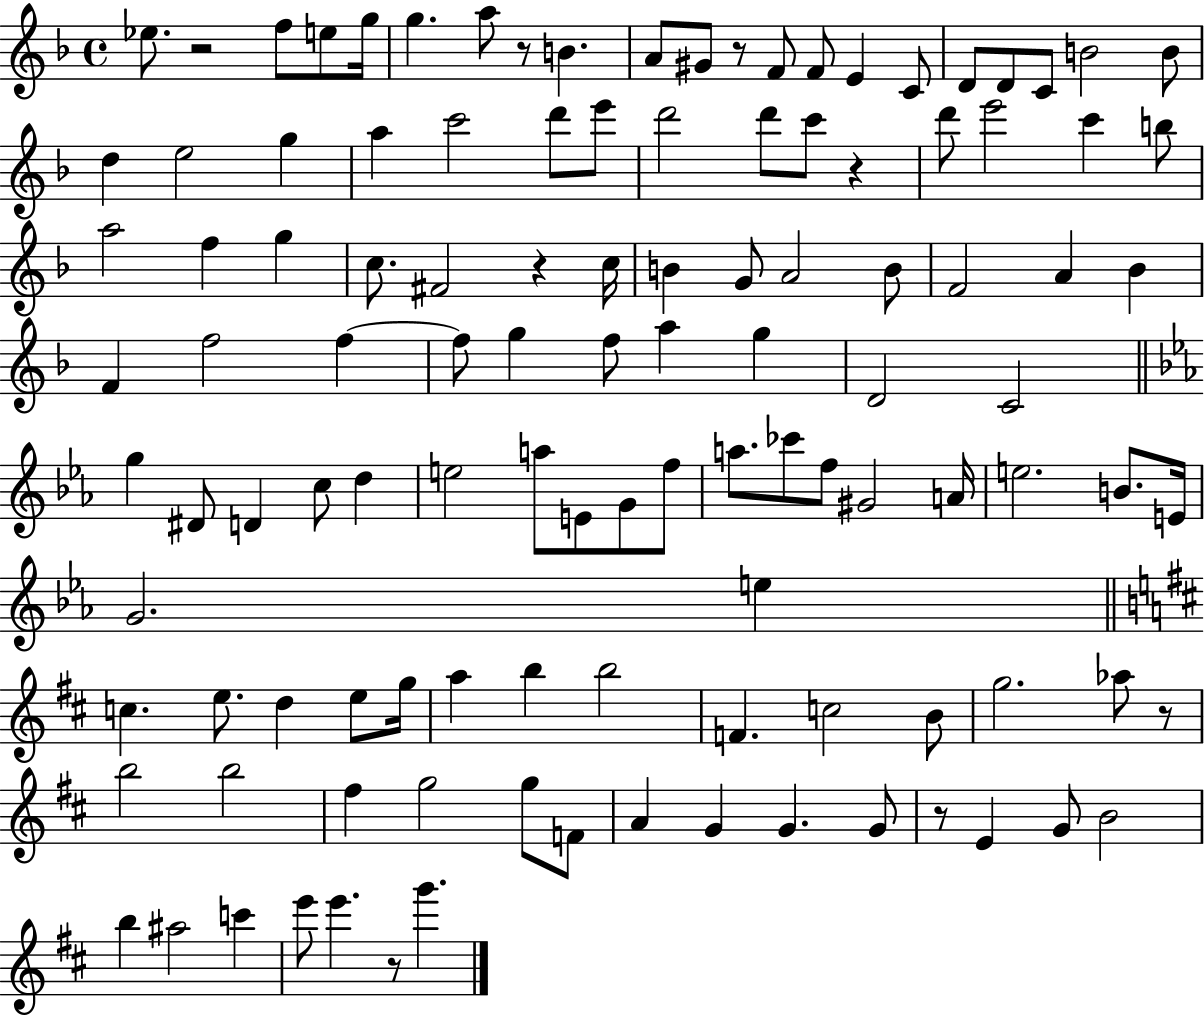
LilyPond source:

{
  \clef treble
  \time 4/4
  \defaultTimeSignature
  \key f \major
  ees''8. r2 f''8 e''8 g''16 | g''4. a''8 r8 b'4. | a'8 gis'8 r8 f'8 f'8 e'4 c'8 | d'8 d'8 c'8 b'2 b'8 | \break d''4 e''2 g''4 | a''4 c'''2 d'''8 e'''8 | d'''2 d'''8 c'''8 r4 | d'''8 e'''2 c'''4 b''8 | \break a''2 f''4 g''4 | c''8. fis'2 r4 c''16 | b'4 g'8 a'2 b'8 | f'2 a'4 bes'4 | \break f'4 f''2 f''4~ | f''8 g''4 f''8 a''4 g''4 | d'2 c'2 | \bar "||" \break \key ees \major g''4 dis'8 d'4 c''8 d''4 | e''2 a''8 e'8 g'8 f''8 | a''8. ces'''8 f''8 gis'2 a'16 | e''2. b'8. e'16 | \break g'2. e''4 | \bar "||" \break \key d \major c''4. e''8. d''4 e''8 g''16 | a''4 b''4 b''2 | f'4. c''2 b'8 | g''2. aes''8 r8 | \break b''2 b''2 | fis''4 g''2 g''8 f'8 | a'4 g'4 g'4. g'8 | r8 e'4 g'8 b'2 | \break b''4 ais''2 c'''4 | e'''8 e'''4. r8 g'''4. | \bar "|."
}